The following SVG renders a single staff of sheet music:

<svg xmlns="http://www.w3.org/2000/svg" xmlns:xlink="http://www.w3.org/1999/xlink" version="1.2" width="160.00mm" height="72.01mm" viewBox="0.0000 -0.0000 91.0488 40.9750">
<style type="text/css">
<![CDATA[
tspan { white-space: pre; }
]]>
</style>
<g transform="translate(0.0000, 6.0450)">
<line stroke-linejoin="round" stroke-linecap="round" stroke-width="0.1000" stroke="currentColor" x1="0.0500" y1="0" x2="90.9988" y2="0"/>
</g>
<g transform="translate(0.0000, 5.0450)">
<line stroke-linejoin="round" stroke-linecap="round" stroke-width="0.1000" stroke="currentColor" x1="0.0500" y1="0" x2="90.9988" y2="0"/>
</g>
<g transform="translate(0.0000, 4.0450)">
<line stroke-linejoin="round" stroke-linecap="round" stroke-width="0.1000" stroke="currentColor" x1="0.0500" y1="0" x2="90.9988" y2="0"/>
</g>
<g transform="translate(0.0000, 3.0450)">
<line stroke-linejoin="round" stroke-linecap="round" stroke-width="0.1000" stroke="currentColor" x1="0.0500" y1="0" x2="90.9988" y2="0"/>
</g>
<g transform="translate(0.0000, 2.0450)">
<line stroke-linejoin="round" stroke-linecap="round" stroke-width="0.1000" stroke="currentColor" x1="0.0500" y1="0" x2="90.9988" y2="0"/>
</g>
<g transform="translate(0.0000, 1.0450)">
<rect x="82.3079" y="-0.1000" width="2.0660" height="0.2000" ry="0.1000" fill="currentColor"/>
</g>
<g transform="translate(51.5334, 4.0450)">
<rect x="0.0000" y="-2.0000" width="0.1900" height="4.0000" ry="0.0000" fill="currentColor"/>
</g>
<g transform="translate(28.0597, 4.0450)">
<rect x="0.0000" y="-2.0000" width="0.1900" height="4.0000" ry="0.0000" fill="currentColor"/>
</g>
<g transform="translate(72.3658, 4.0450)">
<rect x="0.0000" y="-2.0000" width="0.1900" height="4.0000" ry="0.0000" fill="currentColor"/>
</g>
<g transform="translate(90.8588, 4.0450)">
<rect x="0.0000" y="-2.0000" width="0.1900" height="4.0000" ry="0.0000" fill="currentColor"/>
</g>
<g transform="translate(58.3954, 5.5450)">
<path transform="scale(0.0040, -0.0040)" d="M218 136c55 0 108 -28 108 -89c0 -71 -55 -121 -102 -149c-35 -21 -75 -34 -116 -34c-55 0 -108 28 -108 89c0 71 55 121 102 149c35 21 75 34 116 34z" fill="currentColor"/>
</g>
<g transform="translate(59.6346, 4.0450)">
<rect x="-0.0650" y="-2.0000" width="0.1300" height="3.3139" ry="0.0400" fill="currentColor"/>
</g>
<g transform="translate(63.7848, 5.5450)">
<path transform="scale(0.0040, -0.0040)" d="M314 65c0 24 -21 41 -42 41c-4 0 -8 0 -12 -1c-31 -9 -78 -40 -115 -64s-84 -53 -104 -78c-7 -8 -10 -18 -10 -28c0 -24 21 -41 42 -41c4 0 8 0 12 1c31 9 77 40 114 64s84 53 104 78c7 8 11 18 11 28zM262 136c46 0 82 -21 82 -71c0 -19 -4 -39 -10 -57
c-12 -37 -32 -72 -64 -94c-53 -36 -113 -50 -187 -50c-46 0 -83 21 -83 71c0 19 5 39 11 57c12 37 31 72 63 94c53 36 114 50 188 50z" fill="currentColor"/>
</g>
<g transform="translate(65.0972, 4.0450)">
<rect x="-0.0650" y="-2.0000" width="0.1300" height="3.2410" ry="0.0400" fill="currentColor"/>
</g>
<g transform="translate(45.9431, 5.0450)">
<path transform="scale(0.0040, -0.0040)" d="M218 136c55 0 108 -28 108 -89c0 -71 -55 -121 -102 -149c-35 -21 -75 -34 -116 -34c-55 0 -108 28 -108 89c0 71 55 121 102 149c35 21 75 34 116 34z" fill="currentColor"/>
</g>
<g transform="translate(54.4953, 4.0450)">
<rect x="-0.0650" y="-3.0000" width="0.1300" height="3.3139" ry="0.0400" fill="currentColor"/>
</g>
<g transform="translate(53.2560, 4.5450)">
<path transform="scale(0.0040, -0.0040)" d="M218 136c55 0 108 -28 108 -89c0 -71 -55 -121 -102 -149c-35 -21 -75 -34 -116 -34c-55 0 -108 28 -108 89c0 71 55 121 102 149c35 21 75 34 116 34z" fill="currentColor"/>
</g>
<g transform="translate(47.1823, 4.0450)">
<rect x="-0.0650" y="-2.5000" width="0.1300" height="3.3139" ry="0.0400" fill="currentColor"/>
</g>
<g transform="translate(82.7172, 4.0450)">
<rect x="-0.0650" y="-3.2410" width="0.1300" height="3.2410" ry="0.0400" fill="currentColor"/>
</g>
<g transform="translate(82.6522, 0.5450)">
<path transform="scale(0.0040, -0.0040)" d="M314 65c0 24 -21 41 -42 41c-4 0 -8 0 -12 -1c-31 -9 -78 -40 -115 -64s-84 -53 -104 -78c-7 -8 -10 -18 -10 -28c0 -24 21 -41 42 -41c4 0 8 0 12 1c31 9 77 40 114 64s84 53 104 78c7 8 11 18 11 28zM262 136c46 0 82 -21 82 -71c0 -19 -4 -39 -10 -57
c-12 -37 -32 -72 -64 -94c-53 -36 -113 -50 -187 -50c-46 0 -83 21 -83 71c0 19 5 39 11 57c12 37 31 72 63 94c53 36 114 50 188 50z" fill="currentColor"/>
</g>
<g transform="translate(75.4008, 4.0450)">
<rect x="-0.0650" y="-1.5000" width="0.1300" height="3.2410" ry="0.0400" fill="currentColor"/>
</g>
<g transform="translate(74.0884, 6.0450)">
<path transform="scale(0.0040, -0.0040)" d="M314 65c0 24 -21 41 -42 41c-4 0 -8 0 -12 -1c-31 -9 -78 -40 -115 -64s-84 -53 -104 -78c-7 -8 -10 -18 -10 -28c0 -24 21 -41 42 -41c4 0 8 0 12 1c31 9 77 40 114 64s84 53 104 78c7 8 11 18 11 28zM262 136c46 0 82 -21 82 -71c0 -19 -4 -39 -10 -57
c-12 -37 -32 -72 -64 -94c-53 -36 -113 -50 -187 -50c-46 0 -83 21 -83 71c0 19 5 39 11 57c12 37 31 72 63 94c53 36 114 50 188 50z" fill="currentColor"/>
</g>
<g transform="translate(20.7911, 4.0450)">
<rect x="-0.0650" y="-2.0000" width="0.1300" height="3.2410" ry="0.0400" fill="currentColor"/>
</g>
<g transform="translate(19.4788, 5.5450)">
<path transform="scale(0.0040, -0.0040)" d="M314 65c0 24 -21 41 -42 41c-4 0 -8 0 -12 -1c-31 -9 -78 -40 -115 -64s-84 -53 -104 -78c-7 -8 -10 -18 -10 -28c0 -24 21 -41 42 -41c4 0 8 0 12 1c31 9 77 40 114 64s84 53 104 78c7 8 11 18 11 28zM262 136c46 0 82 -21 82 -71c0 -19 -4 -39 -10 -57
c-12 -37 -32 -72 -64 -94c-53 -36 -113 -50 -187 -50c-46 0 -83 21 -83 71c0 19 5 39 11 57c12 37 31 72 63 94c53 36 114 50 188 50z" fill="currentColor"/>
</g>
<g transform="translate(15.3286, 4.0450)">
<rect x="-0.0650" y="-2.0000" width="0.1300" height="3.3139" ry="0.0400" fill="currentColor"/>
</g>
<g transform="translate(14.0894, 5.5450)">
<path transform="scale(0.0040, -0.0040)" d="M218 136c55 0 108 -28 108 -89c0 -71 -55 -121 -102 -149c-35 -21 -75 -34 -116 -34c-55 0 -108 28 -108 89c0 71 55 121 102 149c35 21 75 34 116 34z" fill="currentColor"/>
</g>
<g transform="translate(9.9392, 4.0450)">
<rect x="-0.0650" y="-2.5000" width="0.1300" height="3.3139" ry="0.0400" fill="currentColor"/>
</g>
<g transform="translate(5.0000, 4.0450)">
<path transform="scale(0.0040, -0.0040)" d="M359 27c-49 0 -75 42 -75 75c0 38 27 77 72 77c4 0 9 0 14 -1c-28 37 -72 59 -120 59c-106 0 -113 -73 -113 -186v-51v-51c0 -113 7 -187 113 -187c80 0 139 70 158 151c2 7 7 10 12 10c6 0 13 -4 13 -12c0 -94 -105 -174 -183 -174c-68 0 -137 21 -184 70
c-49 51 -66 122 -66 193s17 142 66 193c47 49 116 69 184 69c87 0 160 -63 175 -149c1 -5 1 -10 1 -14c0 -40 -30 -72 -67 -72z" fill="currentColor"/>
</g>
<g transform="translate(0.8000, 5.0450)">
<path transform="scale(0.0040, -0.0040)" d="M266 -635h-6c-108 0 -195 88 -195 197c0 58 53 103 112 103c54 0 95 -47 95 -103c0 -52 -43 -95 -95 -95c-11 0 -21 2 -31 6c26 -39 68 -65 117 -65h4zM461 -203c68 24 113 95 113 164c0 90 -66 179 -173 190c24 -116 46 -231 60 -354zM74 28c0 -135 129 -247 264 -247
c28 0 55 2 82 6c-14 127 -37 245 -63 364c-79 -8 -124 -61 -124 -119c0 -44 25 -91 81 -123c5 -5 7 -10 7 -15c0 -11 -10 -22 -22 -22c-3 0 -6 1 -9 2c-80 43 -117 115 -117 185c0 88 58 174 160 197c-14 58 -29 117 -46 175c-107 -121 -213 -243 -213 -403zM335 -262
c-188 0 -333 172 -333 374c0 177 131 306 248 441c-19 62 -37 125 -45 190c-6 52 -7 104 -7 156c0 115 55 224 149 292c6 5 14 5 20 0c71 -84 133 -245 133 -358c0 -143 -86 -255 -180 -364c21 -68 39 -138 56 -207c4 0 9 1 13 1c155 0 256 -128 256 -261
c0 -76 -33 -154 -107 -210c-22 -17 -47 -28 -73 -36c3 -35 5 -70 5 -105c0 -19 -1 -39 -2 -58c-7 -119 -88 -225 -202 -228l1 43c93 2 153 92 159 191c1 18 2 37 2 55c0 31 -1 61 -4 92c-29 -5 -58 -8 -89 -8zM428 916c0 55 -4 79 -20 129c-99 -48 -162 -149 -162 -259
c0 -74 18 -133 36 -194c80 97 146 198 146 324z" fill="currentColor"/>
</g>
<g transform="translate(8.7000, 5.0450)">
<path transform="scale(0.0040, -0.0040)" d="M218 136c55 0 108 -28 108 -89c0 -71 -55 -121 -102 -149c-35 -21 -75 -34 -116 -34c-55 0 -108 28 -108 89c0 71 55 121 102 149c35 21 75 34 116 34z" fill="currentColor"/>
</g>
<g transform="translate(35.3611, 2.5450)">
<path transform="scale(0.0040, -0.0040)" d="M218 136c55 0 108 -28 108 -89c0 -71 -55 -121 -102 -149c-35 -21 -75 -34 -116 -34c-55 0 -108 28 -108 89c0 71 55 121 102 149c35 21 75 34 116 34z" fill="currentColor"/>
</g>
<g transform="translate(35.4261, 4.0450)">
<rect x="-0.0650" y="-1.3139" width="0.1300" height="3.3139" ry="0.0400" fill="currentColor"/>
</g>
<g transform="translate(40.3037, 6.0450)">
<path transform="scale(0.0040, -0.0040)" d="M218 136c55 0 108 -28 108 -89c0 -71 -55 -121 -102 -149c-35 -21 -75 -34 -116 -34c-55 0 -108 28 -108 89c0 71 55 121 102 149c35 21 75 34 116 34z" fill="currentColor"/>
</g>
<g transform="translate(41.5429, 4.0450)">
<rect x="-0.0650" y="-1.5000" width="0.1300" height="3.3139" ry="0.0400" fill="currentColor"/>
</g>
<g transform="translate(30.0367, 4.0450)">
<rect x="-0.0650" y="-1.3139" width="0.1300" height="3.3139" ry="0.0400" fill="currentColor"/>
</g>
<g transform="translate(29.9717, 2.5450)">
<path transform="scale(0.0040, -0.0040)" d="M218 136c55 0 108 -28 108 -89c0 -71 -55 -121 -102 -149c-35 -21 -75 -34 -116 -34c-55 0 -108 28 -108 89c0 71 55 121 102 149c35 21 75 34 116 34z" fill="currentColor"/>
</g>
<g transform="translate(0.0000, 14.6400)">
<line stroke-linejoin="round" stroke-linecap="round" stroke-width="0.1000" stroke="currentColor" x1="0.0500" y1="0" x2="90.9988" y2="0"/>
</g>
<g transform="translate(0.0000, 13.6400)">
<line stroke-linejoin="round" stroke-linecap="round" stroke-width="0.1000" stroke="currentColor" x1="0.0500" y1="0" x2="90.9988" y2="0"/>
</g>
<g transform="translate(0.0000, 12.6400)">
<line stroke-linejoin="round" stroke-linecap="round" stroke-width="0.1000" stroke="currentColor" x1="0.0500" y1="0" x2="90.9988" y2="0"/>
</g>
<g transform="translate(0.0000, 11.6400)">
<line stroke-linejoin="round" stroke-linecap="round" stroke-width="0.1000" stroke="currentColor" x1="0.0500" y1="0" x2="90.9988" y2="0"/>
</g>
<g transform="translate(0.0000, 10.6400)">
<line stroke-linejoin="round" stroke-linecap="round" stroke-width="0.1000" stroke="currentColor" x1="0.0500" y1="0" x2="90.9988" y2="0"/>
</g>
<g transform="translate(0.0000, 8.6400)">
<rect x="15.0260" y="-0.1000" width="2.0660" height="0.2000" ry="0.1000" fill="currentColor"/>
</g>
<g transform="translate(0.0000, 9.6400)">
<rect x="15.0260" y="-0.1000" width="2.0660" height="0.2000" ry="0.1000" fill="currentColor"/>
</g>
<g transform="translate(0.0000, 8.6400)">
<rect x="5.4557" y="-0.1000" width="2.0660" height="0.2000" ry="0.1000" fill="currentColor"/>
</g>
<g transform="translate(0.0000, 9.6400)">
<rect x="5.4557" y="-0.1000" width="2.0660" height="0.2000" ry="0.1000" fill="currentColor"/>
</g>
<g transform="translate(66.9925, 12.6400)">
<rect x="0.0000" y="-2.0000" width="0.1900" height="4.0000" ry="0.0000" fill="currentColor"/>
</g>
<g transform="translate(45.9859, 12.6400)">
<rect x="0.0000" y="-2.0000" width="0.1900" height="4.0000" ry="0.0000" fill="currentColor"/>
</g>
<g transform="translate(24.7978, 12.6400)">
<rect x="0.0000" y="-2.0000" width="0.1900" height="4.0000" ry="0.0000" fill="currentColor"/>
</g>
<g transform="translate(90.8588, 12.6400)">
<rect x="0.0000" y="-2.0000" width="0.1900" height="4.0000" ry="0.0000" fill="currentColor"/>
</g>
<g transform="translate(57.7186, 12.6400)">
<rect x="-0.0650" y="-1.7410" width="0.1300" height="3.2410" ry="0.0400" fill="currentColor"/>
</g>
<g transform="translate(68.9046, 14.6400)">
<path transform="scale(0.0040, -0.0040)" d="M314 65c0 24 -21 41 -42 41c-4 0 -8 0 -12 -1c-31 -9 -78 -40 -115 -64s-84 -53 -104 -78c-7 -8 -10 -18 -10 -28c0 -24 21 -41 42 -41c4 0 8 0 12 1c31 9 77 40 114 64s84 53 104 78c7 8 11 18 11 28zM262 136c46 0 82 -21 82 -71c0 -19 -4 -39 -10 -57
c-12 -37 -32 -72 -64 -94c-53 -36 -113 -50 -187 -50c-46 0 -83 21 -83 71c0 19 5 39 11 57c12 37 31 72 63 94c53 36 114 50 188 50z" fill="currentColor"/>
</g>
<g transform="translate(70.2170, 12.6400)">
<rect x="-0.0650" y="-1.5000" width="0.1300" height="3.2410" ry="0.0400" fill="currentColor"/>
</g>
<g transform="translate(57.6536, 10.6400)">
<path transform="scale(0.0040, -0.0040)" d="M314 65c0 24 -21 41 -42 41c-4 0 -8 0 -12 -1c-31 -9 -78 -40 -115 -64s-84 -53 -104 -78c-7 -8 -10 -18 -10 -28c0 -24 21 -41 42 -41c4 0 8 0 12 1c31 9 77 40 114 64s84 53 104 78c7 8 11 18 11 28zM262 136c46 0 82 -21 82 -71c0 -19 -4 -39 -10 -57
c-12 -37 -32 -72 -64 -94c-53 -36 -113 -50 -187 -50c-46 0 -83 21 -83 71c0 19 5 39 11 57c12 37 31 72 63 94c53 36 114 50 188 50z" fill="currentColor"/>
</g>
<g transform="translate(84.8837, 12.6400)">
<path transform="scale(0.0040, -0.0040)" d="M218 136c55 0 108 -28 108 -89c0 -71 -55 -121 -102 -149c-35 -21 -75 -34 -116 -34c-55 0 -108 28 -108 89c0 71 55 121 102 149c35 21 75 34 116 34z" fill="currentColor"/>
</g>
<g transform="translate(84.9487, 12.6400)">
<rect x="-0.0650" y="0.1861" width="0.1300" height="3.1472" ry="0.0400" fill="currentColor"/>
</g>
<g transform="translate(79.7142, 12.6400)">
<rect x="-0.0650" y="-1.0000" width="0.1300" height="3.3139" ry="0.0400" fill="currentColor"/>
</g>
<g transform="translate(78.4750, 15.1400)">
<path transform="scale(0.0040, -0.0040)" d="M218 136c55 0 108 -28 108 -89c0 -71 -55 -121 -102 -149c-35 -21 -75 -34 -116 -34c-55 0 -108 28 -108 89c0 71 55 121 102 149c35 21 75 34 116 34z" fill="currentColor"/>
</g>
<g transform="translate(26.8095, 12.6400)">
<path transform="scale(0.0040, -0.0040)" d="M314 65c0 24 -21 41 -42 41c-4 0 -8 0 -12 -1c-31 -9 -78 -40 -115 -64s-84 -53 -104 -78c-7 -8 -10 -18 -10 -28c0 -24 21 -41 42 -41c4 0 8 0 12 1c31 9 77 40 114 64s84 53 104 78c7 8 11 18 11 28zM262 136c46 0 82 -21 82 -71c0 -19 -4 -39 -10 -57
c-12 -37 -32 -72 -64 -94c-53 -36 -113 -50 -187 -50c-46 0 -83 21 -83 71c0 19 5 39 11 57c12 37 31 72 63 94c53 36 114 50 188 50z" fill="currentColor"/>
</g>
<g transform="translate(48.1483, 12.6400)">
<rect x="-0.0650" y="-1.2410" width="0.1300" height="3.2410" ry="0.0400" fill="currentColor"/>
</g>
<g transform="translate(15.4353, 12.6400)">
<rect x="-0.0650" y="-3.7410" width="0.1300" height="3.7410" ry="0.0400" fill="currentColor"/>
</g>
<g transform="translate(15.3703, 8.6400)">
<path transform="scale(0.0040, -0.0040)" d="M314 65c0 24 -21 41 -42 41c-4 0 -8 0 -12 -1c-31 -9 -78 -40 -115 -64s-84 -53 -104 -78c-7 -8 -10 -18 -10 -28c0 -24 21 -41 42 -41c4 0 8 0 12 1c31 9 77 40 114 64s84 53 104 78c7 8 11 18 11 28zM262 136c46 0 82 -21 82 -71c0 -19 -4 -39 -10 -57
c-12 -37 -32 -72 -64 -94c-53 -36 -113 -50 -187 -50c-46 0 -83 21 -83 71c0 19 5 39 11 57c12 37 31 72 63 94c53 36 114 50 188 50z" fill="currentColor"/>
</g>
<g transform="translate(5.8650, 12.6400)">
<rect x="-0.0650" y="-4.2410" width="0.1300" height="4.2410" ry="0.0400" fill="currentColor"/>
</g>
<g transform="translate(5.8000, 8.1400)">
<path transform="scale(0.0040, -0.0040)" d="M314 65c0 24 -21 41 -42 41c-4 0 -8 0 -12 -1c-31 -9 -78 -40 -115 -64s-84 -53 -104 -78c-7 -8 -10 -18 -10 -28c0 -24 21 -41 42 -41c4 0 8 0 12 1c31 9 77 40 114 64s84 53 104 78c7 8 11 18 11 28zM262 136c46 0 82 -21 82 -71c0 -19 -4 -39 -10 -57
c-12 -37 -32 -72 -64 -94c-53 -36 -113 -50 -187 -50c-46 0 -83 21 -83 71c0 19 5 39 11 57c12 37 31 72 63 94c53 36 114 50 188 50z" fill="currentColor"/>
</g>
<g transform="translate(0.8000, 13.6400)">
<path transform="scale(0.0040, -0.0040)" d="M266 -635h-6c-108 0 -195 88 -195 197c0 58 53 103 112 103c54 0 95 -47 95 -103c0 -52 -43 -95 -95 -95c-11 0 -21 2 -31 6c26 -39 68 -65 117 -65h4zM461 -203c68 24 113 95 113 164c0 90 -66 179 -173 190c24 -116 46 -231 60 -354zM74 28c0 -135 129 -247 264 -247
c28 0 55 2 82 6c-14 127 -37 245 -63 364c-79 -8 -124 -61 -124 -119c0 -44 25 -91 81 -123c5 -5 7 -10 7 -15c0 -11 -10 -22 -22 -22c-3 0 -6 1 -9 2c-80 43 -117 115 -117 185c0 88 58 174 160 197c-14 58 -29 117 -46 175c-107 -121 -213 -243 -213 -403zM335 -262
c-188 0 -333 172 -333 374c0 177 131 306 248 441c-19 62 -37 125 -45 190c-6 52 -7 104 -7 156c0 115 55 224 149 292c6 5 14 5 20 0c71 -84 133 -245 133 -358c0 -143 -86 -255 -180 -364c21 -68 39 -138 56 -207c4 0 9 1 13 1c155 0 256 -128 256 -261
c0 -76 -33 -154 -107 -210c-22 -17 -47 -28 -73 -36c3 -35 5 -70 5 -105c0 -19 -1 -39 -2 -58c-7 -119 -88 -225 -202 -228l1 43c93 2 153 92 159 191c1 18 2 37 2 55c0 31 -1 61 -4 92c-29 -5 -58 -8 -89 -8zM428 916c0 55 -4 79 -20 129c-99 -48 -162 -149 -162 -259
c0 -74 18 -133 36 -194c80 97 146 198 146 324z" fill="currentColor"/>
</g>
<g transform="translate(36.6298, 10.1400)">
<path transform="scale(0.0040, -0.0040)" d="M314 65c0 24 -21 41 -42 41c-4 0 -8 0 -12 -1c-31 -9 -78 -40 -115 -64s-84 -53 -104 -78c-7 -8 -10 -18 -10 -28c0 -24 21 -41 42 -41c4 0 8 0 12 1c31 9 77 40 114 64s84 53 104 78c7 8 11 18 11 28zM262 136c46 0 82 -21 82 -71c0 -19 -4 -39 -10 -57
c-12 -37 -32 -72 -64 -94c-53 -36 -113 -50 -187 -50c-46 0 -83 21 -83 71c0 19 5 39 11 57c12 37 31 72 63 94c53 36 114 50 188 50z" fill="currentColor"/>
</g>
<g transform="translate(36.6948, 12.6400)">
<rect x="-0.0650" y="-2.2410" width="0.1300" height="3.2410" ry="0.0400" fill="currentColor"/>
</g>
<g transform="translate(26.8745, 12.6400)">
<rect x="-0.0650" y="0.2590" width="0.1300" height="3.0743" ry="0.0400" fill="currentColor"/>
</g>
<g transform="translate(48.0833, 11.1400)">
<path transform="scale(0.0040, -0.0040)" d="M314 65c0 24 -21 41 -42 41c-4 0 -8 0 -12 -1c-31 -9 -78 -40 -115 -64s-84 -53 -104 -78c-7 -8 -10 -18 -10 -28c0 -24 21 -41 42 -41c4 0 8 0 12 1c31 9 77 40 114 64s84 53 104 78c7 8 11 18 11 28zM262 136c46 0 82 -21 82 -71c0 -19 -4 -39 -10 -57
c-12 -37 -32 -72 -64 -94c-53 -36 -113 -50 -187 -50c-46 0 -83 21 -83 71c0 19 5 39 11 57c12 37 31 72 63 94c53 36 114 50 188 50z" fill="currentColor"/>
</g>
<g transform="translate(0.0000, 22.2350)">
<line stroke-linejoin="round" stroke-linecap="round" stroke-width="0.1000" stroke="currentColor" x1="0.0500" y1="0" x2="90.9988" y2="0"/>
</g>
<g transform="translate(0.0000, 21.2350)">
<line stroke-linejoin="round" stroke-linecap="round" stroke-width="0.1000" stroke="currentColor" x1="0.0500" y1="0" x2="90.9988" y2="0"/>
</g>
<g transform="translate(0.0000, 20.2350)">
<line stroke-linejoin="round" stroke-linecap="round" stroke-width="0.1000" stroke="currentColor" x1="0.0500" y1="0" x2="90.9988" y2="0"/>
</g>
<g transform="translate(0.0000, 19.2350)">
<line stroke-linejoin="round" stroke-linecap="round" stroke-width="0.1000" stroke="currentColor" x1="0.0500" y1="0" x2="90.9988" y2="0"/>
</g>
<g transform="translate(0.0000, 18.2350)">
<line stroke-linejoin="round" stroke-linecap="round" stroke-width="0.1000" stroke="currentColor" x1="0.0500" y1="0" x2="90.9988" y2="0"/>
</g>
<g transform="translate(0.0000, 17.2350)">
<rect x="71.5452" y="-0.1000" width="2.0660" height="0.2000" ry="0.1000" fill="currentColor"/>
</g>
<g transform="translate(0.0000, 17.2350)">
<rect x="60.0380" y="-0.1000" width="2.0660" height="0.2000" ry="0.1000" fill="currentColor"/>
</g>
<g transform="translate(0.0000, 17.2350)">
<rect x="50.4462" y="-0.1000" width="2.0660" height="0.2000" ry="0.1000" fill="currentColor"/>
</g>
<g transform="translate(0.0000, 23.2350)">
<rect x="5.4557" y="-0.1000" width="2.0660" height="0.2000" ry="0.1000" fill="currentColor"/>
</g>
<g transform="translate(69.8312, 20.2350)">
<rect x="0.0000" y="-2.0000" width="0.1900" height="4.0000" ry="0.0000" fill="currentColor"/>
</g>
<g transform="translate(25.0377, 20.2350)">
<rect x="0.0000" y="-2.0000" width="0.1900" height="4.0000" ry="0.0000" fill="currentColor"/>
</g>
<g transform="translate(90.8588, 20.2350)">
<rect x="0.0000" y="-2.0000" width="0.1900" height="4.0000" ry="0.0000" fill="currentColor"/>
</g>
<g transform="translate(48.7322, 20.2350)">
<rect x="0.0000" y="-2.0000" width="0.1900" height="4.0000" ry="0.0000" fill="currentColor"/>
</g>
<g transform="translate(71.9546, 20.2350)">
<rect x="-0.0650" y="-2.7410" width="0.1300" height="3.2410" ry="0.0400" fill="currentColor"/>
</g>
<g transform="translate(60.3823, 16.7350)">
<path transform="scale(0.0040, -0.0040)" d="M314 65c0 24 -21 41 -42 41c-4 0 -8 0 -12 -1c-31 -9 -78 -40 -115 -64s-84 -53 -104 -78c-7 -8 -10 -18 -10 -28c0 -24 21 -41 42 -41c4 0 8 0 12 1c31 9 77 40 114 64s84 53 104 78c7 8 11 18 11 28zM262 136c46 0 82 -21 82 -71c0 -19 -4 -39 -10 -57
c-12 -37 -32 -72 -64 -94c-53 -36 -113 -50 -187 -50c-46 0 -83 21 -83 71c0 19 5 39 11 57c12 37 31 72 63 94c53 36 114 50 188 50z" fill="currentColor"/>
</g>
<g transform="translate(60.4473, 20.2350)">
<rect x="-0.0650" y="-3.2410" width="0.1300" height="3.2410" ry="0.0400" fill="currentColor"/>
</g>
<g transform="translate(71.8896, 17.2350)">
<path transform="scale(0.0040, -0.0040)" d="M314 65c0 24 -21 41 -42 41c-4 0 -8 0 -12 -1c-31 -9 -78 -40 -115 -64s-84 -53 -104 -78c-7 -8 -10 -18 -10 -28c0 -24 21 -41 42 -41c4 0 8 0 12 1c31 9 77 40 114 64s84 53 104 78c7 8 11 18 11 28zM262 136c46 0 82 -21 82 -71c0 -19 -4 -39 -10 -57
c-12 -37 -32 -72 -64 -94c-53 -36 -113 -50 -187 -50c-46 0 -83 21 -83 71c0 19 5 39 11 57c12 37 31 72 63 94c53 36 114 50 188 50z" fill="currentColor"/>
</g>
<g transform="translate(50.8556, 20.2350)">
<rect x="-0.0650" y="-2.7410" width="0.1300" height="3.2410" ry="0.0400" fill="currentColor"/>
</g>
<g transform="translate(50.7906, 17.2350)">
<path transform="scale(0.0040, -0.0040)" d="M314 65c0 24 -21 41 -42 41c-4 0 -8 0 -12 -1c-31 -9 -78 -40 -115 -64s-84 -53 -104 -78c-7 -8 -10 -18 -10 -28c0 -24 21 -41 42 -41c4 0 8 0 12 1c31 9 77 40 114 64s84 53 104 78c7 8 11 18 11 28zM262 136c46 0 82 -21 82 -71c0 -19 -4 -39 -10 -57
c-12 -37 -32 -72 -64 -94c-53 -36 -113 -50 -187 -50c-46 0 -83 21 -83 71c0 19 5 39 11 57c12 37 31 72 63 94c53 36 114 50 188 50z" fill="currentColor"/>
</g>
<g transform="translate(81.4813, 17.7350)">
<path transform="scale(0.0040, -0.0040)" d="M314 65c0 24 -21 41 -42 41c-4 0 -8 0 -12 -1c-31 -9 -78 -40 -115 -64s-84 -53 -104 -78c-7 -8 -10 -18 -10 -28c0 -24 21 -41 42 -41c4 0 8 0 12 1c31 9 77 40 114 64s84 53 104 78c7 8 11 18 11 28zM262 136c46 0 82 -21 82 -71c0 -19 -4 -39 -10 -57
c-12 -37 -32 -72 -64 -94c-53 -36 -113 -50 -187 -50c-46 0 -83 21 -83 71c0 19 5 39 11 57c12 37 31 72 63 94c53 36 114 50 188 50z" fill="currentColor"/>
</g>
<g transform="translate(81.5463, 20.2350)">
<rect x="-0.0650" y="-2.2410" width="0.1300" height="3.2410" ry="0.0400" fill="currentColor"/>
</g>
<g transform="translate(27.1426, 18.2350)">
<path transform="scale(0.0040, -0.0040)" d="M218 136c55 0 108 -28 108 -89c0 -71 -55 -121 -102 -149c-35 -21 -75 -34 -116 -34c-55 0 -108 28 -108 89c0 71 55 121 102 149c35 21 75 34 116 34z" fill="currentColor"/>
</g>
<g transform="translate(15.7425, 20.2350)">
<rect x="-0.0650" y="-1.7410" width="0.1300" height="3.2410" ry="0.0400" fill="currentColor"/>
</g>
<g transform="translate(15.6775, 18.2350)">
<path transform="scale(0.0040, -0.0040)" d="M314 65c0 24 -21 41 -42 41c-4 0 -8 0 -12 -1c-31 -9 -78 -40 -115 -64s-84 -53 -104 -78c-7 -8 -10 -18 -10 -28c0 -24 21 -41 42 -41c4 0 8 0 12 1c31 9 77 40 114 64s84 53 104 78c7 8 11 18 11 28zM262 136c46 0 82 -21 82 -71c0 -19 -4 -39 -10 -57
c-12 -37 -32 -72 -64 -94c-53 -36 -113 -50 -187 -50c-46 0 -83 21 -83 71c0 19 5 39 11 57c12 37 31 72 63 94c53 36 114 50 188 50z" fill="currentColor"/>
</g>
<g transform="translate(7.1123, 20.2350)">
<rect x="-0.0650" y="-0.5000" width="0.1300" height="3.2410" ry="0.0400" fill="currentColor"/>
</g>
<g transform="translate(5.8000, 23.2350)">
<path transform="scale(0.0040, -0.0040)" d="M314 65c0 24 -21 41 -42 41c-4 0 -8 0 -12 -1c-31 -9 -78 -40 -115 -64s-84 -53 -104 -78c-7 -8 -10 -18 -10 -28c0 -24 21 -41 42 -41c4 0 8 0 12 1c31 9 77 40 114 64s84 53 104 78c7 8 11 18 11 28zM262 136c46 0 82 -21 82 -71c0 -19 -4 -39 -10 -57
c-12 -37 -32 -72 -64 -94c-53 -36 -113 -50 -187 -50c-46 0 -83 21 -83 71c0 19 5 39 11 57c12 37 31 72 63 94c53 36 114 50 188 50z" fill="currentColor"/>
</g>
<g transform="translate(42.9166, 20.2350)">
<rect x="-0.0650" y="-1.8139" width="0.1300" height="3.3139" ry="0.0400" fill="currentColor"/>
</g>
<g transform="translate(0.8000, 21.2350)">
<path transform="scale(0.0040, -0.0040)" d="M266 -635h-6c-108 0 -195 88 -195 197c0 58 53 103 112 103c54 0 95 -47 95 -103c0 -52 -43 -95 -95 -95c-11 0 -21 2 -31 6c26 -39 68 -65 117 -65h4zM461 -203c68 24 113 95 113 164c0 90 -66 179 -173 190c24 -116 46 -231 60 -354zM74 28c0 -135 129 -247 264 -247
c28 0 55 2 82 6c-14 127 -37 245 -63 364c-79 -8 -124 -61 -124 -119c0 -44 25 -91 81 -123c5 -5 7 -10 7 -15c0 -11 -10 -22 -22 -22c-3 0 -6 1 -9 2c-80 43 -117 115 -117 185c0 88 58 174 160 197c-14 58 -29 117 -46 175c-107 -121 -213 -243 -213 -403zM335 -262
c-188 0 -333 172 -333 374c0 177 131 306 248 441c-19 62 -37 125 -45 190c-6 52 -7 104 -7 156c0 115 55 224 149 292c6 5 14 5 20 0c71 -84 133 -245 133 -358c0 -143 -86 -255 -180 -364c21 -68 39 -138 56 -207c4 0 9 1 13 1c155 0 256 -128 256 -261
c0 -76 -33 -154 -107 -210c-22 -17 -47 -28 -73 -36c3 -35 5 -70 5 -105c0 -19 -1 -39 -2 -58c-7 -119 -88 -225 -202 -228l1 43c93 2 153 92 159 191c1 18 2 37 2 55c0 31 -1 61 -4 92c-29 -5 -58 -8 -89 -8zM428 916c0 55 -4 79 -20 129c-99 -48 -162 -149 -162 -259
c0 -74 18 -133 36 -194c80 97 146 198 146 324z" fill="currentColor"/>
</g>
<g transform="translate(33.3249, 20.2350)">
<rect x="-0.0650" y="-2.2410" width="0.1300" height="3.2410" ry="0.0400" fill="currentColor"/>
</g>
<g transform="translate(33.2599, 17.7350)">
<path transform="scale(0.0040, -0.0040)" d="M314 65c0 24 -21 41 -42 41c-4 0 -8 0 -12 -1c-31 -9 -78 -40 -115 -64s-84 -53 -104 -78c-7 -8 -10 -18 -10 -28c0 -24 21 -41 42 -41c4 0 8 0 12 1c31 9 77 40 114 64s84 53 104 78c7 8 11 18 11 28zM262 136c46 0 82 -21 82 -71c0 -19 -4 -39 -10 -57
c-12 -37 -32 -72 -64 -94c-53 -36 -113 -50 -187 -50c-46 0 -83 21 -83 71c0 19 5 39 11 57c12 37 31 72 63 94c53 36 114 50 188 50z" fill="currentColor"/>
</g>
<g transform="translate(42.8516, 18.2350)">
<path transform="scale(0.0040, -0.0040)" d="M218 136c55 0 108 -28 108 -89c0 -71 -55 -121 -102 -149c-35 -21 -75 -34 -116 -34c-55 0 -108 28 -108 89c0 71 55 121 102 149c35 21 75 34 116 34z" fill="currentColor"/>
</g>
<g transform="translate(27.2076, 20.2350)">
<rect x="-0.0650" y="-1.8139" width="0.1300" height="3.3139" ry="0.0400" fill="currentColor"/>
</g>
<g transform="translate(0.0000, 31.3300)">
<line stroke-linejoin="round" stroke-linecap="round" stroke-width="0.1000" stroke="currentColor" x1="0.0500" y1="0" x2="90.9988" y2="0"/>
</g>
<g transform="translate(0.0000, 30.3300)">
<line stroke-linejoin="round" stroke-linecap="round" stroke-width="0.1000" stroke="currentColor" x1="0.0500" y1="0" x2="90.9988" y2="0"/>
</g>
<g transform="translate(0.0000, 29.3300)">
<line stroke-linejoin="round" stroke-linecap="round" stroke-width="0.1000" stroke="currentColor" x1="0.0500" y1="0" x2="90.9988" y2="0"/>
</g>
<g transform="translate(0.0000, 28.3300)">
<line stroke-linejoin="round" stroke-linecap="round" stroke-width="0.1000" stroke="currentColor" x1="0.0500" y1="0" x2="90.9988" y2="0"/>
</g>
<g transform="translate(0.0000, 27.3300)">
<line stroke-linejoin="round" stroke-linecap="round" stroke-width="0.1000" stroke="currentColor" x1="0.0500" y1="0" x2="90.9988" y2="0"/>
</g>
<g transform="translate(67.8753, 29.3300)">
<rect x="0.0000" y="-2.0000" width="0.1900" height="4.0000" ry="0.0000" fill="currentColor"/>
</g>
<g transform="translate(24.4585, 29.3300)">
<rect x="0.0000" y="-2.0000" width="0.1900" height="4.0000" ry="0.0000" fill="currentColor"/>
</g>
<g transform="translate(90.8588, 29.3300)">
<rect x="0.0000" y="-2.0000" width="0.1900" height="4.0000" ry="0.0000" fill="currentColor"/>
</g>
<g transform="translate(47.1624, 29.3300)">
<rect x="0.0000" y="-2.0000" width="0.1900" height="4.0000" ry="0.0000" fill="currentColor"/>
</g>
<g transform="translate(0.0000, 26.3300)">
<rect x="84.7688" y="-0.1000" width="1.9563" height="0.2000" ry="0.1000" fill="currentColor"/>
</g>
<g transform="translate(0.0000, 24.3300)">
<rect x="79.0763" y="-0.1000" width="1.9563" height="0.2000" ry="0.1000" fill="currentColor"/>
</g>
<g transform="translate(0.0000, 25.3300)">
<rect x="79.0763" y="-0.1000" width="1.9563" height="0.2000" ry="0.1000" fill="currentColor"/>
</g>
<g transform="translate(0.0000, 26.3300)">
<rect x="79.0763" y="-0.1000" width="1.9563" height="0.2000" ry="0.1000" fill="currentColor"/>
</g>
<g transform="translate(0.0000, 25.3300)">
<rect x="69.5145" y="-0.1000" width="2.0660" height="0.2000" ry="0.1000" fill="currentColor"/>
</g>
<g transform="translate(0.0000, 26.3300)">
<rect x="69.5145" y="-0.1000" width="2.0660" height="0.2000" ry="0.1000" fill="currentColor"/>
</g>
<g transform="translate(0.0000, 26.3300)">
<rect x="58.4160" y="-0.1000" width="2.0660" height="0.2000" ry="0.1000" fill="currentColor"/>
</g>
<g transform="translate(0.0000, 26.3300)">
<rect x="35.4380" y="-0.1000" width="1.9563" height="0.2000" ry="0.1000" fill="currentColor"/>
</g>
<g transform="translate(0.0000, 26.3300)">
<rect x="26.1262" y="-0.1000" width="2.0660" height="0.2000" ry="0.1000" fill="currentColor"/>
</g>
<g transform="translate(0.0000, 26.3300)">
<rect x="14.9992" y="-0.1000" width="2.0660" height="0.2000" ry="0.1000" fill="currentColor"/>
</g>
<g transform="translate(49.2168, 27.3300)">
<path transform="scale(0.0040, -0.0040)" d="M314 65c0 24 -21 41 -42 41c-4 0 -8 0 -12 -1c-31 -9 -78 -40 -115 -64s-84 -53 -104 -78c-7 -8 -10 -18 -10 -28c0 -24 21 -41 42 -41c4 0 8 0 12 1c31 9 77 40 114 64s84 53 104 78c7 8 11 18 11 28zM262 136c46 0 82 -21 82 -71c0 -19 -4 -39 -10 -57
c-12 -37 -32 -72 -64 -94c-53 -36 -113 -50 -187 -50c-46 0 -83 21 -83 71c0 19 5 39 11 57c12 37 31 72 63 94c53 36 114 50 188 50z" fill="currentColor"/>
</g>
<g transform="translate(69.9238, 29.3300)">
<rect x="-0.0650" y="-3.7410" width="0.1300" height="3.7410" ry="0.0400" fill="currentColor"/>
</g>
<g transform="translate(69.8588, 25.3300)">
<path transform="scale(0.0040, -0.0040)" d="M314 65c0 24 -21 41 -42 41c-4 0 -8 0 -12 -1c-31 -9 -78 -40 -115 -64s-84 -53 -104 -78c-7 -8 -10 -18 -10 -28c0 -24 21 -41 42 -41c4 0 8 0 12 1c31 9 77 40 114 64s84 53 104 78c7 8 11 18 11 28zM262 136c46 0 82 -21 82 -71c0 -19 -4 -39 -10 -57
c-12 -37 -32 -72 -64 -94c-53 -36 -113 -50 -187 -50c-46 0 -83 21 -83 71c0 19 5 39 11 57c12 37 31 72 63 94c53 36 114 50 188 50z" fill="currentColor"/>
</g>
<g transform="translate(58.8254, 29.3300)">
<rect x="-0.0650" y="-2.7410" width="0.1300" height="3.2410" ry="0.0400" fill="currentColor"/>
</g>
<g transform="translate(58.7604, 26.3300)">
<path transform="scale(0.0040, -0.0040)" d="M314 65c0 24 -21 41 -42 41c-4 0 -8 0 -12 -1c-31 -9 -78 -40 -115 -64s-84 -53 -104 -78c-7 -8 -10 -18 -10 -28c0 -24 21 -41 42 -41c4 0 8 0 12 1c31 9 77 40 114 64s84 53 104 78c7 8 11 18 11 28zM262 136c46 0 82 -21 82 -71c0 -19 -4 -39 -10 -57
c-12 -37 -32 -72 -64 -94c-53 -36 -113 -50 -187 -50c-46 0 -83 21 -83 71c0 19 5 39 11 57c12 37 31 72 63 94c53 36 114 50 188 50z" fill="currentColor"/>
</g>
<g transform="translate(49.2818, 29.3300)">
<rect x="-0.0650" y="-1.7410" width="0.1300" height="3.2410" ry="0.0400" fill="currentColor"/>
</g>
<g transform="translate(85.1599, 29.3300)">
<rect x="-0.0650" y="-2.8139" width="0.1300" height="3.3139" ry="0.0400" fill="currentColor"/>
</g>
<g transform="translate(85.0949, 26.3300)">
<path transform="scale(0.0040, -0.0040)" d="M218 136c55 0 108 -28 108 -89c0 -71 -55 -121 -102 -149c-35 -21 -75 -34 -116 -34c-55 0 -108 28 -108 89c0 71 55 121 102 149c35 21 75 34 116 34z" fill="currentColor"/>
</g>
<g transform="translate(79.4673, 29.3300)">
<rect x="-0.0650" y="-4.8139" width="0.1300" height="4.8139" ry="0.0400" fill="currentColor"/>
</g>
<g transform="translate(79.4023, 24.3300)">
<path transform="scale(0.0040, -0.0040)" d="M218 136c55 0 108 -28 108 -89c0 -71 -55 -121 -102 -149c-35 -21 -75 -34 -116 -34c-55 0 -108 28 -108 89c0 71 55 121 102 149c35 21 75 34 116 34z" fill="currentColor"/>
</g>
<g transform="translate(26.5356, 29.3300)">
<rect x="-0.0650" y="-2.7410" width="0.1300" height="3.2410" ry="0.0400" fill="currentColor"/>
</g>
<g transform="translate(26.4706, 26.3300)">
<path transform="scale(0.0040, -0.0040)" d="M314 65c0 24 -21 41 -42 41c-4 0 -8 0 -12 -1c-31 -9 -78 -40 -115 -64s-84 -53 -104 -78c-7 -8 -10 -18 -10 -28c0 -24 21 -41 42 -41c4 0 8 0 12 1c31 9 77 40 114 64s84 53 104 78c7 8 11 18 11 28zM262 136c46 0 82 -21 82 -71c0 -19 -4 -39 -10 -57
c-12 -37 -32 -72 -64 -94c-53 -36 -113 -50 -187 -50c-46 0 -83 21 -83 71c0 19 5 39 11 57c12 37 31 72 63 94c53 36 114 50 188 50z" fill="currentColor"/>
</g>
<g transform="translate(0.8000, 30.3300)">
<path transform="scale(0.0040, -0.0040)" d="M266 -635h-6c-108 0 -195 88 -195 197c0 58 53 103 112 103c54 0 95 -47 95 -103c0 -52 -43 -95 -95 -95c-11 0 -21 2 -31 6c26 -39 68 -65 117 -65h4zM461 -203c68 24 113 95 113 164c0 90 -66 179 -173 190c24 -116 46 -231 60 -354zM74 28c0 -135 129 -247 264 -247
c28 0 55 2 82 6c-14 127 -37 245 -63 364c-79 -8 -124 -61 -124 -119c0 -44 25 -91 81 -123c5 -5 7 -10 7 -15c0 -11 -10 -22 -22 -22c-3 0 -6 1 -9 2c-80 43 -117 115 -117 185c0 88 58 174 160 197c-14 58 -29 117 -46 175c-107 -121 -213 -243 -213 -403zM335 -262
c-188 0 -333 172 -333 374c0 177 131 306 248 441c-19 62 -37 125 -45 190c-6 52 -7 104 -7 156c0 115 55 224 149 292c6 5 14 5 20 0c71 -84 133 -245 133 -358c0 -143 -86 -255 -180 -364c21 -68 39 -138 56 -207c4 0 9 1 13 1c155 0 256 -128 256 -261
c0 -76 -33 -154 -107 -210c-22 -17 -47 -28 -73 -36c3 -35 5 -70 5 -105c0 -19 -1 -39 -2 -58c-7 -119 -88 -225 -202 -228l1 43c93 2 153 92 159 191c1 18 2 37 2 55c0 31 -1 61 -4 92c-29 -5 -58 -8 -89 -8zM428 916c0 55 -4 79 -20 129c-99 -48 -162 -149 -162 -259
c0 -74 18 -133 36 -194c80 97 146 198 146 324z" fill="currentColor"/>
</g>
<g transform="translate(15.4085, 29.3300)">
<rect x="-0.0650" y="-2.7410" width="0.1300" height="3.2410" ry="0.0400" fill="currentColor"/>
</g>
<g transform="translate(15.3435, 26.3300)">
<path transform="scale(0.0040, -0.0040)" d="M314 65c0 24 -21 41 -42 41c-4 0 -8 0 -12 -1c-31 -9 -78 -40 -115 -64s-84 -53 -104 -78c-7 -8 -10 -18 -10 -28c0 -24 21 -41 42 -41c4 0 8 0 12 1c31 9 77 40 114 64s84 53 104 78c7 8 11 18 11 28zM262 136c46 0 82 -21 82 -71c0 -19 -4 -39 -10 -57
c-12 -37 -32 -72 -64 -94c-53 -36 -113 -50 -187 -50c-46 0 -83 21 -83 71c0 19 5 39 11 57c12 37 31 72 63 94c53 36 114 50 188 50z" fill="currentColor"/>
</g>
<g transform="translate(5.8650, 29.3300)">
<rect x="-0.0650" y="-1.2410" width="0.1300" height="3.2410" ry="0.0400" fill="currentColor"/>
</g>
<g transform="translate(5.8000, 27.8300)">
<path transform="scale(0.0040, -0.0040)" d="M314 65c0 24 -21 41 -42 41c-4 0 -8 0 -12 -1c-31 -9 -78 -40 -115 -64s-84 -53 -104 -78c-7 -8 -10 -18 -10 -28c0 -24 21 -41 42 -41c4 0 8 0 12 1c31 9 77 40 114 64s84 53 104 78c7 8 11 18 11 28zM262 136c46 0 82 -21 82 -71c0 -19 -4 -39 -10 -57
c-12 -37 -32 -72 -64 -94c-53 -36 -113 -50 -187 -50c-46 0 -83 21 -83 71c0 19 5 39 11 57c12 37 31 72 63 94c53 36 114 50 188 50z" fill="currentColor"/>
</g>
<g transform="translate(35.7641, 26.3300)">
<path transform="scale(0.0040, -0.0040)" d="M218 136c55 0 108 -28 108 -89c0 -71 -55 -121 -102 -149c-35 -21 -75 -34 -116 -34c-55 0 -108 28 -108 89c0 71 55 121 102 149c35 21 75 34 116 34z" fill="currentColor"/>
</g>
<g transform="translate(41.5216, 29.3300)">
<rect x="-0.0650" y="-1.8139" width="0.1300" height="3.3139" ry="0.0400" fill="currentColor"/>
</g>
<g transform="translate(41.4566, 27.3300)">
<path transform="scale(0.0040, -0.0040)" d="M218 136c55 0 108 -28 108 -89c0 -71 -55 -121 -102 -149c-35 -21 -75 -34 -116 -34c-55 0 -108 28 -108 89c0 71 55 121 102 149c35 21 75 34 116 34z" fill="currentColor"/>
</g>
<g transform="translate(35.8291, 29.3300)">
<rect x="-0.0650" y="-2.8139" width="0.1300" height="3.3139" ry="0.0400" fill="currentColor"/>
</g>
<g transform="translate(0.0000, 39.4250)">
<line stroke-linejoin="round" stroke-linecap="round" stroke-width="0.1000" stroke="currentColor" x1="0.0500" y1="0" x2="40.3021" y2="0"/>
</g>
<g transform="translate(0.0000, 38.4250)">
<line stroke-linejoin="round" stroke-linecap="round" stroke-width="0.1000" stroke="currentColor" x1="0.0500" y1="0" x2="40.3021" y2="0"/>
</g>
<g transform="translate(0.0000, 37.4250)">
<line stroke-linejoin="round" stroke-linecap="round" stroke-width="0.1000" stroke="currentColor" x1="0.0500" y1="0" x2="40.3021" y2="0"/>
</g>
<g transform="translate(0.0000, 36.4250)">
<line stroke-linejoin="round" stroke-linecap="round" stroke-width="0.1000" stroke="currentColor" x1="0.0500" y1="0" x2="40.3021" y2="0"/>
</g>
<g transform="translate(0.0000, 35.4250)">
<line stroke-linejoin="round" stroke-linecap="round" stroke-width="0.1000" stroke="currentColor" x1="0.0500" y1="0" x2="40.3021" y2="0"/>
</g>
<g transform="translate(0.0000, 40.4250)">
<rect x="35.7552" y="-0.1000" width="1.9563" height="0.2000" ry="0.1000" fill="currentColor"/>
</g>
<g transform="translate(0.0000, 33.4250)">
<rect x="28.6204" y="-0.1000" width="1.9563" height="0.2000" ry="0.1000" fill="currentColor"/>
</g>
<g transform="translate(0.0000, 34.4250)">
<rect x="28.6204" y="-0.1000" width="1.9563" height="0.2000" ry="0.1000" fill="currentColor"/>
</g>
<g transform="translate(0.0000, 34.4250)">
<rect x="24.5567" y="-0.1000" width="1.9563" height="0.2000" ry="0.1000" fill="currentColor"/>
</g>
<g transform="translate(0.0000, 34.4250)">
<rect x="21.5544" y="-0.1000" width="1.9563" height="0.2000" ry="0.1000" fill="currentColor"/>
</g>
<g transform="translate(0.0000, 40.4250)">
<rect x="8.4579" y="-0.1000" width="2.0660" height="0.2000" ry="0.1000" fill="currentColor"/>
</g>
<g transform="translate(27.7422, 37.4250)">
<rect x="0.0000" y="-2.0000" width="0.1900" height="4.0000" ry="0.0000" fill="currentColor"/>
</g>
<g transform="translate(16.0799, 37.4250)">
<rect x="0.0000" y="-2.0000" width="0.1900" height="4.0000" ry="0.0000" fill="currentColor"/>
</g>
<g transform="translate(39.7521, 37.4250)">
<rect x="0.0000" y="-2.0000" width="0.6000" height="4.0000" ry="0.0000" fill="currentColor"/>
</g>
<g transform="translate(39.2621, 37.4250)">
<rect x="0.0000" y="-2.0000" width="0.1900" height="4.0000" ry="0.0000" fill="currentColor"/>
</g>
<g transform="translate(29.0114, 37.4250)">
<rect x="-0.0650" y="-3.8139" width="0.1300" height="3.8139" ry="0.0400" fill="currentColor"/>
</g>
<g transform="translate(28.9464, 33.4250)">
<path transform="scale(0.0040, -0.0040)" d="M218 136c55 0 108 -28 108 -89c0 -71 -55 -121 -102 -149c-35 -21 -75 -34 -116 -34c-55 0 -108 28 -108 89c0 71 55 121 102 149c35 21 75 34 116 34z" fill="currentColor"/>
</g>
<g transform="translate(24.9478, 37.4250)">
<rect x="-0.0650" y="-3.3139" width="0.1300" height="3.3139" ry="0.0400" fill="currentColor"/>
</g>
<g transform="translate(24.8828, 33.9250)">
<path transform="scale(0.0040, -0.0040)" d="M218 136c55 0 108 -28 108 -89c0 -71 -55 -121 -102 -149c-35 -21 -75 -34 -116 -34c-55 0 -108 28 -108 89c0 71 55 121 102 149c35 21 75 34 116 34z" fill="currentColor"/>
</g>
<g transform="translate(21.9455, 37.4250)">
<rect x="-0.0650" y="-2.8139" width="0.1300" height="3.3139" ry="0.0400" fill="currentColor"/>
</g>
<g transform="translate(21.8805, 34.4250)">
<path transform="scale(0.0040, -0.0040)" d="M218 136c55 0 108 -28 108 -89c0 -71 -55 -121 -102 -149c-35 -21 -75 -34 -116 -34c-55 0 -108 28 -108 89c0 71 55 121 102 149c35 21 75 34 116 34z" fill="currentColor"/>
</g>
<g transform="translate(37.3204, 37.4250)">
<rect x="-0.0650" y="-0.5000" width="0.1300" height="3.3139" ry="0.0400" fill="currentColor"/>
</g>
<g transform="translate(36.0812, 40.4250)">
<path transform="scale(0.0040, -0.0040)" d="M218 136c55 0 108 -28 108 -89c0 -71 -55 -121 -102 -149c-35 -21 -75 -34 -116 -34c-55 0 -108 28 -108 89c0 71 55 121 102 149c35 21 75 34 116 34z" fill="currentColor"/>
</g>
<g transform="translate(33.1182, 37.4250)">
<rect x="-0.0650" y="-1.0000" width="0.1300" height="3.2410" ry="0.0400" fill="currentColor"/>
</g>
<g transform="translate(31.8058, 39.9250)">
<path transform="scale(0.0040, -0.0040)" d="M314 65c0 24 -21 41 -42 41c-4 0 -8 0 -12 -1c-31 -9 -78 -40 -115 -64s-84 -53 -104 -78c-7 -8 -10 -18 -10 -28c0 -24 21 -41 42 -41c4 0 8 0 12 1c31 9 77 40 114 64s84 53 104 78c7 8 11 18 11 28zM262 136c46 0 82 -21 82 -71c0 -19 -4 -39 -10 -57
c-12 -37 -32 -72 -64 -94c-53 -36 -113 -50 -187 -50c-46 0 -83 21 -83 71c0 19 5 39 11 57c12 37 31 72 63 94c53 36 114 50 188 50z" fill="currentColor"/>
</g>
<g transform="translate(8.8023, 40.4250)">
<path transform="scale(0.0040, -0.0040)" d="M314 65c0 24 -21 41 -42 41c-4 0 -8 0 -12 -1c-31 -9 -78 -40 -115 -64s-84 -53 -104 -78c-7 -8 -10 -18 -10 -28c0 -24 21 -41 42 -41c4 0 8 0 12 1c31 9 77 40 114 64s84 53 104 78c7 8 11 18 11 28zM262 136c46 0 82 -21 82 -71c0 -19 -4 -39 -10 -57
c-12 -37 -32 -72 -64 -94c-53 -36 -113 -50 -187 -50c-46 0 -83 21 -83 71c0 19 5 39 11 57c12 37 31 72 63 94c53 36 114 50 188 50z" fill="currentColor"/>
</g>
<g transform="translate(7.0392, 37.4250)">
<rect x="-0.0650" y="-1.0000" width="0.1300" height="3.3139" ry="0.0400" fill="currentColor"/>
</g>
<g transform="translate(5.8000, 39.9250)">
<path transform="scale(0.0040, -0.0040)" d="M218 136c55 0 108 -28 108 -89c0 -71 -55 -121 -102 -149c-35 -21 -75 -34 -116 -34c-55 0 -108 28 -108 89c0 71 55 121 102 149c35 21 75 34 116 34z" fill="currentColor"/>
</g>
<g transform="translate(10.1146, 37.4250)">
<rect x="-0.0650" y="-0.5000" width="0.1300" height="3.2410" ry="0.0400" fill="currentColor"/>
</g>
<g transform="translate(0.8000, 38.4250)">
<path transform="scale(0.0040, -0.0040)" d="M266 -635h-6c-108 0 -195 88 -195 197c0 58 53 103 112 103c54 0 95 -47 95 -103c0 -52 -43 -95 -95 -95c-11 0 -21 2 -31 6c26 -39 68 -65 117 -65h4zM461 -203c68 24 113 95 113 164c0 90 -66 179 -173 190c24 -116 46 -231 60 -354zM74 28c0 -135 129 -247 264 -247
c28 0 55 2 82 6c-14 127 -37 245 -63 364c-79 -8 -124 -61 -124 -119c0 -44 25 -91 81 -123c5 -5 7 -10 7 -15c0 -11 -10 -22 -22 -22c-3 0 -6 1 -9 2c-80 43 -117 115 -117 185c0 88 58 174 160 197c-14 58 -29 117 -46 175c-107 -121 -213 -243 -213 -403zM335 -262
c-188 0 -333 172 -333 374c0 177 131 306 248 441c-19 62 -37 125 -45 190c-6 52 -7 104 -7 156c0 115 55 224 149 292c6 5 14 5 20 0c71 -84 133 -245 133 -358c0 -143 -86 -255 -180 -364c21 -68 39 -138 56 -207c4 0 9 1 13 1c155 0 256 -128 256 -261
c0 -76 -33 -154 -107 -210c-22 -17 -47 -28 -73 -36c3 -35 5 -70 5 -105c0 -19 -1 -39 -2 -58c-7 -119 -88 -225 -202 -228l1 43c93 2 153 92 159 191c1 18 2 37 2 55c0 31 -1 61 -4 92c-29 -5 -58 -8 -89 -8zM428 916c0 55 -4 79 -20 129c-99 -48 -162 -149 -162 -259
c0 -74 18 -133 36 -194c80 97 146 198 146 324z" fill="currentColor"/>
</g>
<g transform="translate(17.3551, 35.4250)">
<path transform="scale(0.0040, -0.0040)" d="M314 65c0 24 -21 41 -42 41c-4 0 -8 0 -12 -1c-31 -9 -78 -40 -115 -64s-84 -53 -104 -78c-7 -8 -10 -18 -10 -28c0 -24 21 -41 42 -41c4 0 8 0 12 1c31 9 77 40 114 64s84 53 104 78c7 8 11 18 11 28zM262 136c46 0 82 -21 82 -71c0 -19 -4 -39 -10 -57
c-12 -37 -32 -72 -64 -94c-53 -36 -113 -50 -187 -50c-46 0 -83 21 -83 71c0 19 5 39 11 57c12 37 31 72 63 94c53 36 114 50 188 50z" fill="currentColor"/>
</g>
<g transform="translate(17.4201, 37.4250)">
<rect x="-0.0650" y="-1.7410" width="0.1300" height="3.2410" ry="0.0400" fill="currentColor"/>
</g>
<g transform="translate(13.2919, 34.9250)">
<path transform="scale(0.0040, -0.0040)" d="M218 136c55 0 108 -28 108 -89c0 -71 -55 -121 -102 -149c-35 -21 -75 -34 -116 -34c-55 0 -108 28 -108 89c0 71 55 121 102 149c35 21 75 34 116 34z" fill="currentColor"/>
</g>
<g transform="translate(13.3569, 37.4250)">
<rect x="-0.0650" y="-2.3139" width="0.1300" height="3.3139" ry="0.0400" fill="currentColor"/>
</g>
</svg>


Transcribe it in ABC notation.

X:1
T:
M:C
L:1/8
K:C
G2 F2 F4 | e2 e2 E2 G2 | A2 F2 F4 | E4 b4 |
d'4 c'4 | B4 g4 | e4 f4 | E4 D2 B2 |
C4 f4 | f2 g4 f2 | a4 b4 | a4 g4 |
e4 a4 | a4 a2 f2 | f4 a4 | c'4 e'2 a2 |
D2 C4 g2 | f4 a2 b2 | c'2 D4 C2 |]